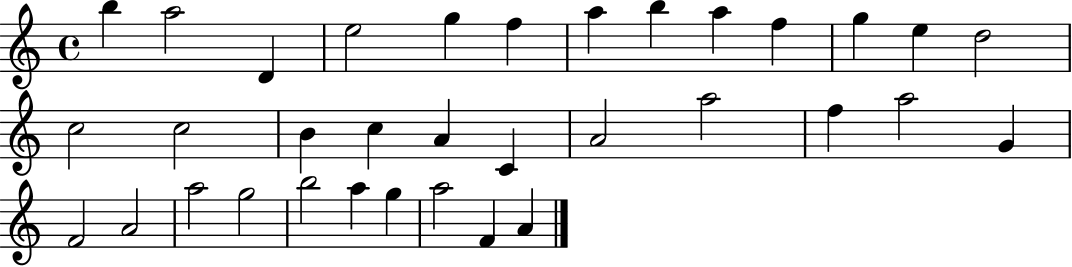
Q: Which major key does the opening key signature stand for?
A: C major